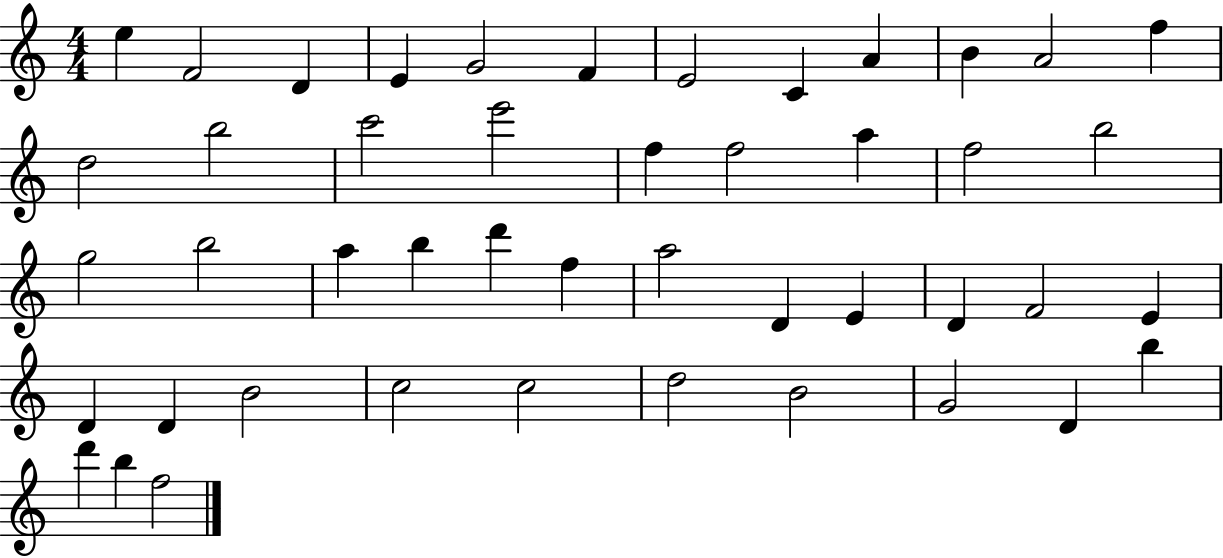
X:1
T:
M:4/4
L:1/8
K:C
e2 F4 D2 | E2 G4 F2 | E4 C2 A2 | B2 A4 f2 |
d4 b4 | c'4 e'4 | f2 f4 a2 | f4 b4 |
g4 b4 | a2 b2 d'2 f2 | a4 D2 E2 | D2 F4 E2 |
D2 D2 B4 | c4 c4 | d4 B4 | G4 D2 b2 |
d'2 b2 f4 |]